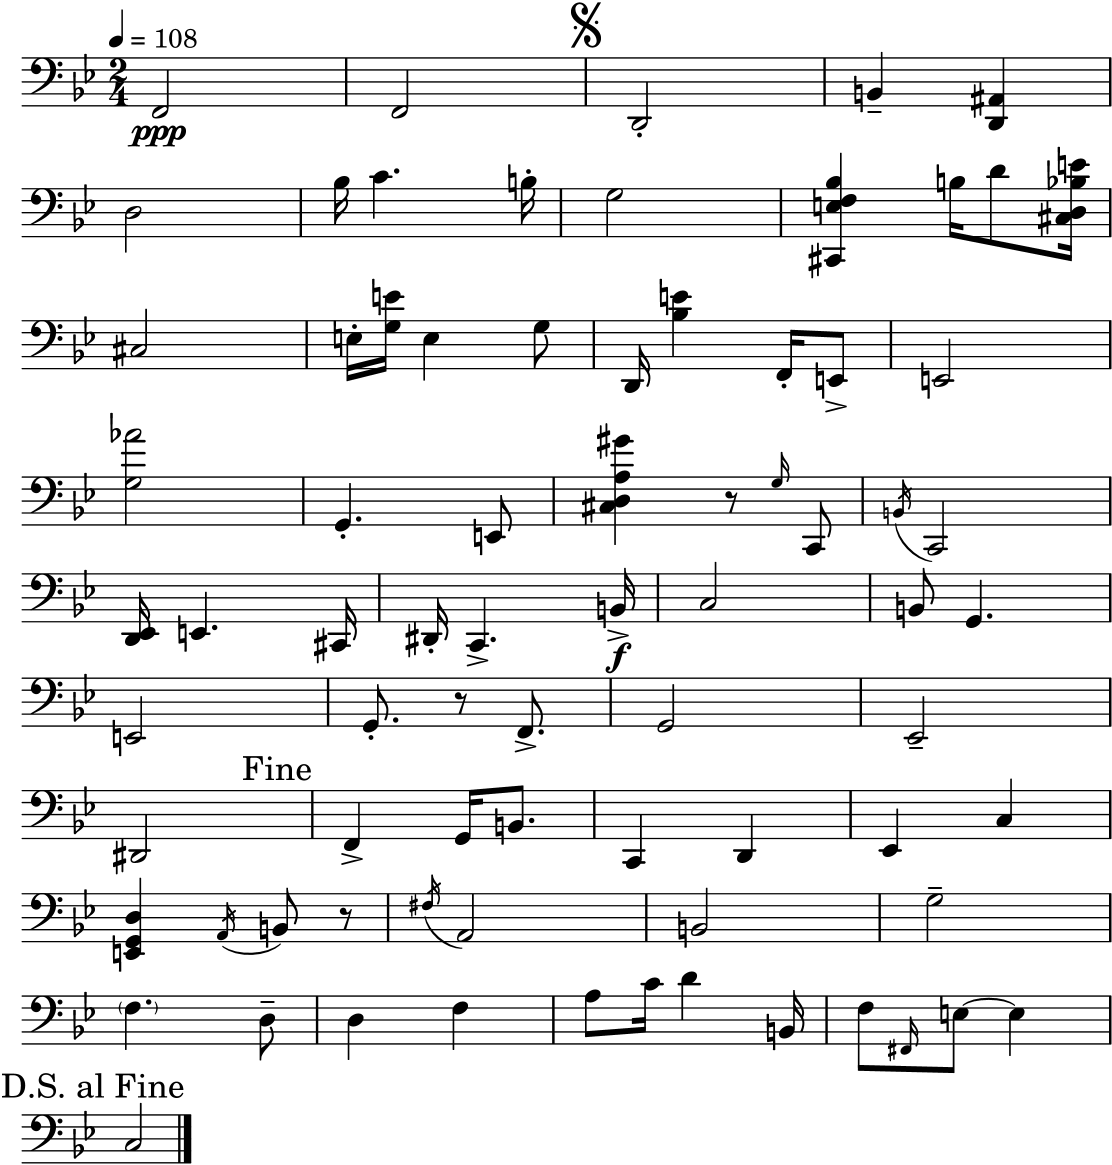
{
  \clef bass
  \numericTimeSignature
  \time 2/4
  \key g \minor
  \tempo 4 = 108
  f,2\ppp | f,2 | \mark \markup { \musicglyph "scripts.segno" } d,2-. | b,4-- <d, ais,>4 | \break d2 | bes16 c'4. b16-. | g2 | <cis, e f bes>4 b16 d'8 <cis d bes e'>16 | \break cis2 | e16-. <g e'>16 e4 g8 | d,16 <bes e'>4 f,16-. e,8-> | e,2 | \break <g aes'>2 | g,4.-. e,8 | <cis d a gis'>4 r8 \grace { g16 } c,8 | \acciaccatura { b,16 } c,2 | \break <d, ees,>16 e,4. cis,16 | dis,16-. c,4.-> b,16->\f | c2 | b,8 g,4. | \break e,2 | g,8.-. r8 f,8.-> | g,2 | ees,2-- | \break dis,2 | \once \override Score.RehearsalMark.break-visibility = #begin-of-line-invisible \once \override Score.RehearsalMark.self-alignment-X = #RIGHT \mark "Fine" f,4-> g,16 b,8. | c,4 d,4 | ees,4 c4 | \break <e, g, d>4 \acciaccatura { a,16 } b,8 r8 | \acciaccatura { fis16 } a,2 | b,2 | g2-- | \break \parenthesize f4. d8-- | d4 f4 | a8 c'16 d'4 b,16 | f8 \grace { fis,16 } e8~ e4 | \break c2 | \once \override Score.RehearsalMark.break-visibility = #begin-of-line-invisible \once \override Score.RehearsalMark.self-alignment-X = #RIGHT \mark "D.S. al Fine" \bar "|."
}